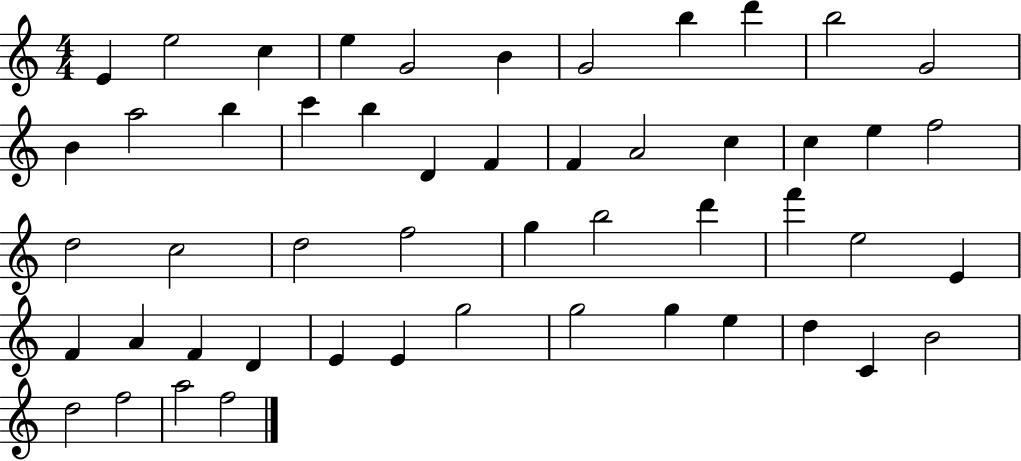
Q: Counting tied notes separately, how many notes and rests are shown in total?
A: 51